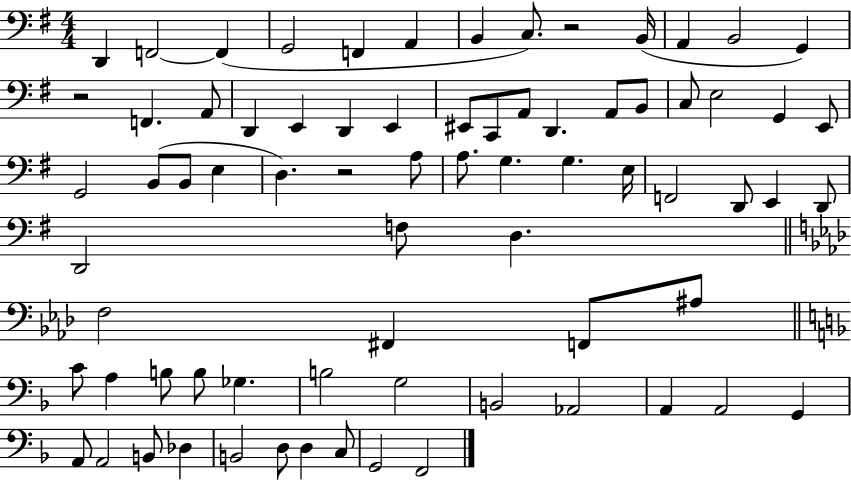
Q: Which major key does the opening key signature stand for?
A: G major